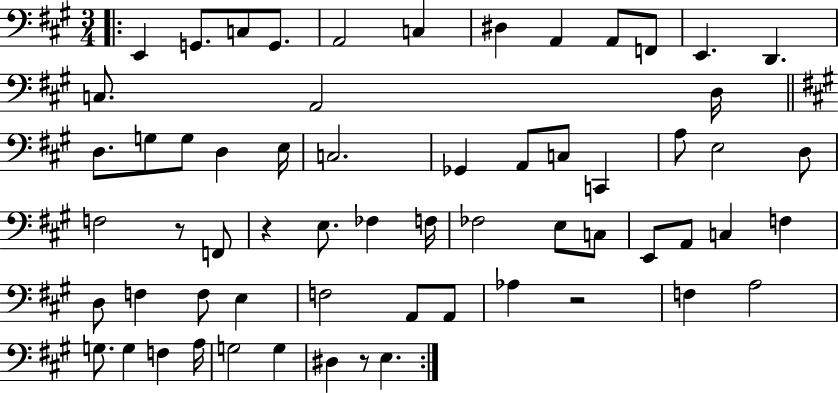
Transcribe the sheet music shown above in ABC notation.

X:1
T:
M:3/4
L:1/8
K:A clef=bass
|: E,,2 =G,,3/2 =C, =G,,3/2 | A,,4 =C,2 | ^D,2 A,,2 A,, =F,, | E,,3 D,,3 |
=C,3/2 A,,4 D,/2 ||
K:A clef=bass
D,3/2 =G, =G, D,2 E,/2 | =C,6 | _G,,2 A,, =C, =C,,2 | A, E,4 D, |
=F,4 z =F,, | z2 E,3/2 _F,2 =F,/2 | _F,4 E, =C, | E,, A,, =C,2 =F,2 |
D, =F,2 =F, E,2 | =F,4 A,, A,, | _A,2 z4 | =F,2 A,4 |
=G,3/2 =G,2 =F,2 A,/2 | =G,4 =G,2 | ^D,2 z E,3 :|